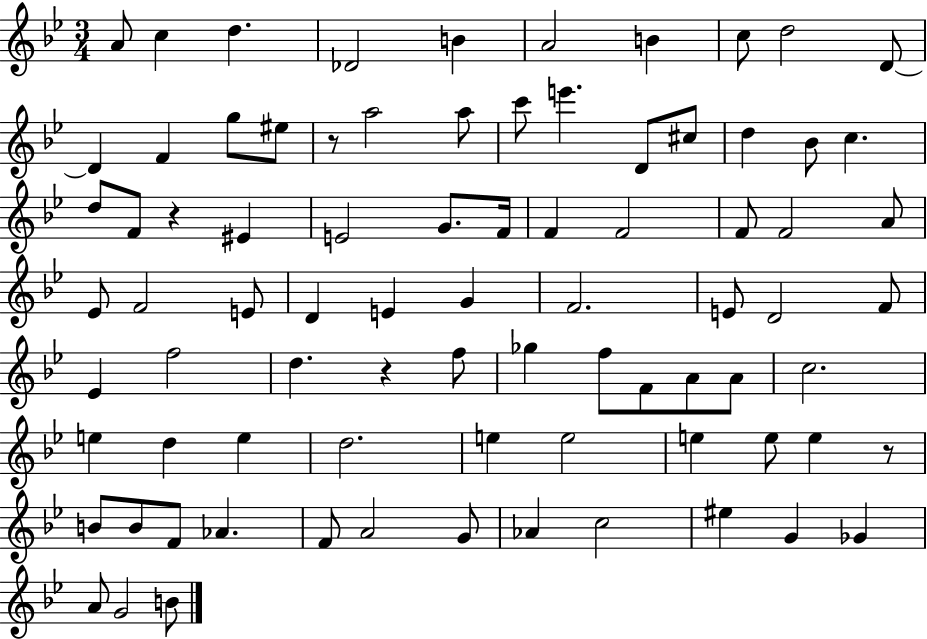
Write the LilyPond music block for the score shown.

{
  \clef treble
  \numericTimeSignature
  \time 3/4
  \key bes \major
  a'8 c''4 d''4. | des'2 b'4 | a'2 b'4 | c''8 d''2 d'8~ | \break d'4 f'4 g''8 eis''8 | r8 a''2 a''8 | c'''8 e'''4. d'8 cis''8 | d''4 bes'8 c''4. | \break d''8 f'8 r4 eis'4 | e'2 g'8. f'16 | f'4 f'2 | f'8 f'2 a'8 | \break ees'8 f'2 e'8 | d'4 e'4 g'4 | f'2. | e'8 d'2 f'8 | \break ees'4 f''2 | d''4. r4 f''8 | ges''4 f''8 f'8 a'8 a'8 | c''2. | \break e''4 d''4 e''4 | d''2. | e''4 e''2 | e''4 e''8 e''4 r8 | \break b'8 b'8 f'8 aes'4. | f'8 a'2 g'8 | aes'4 c''2 | eis''4 g'4 ges'4 | \break a'8 g'2 b'8 | \bar "|."
}